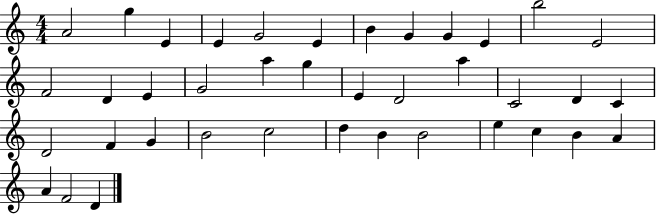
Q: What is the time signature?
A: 4/4